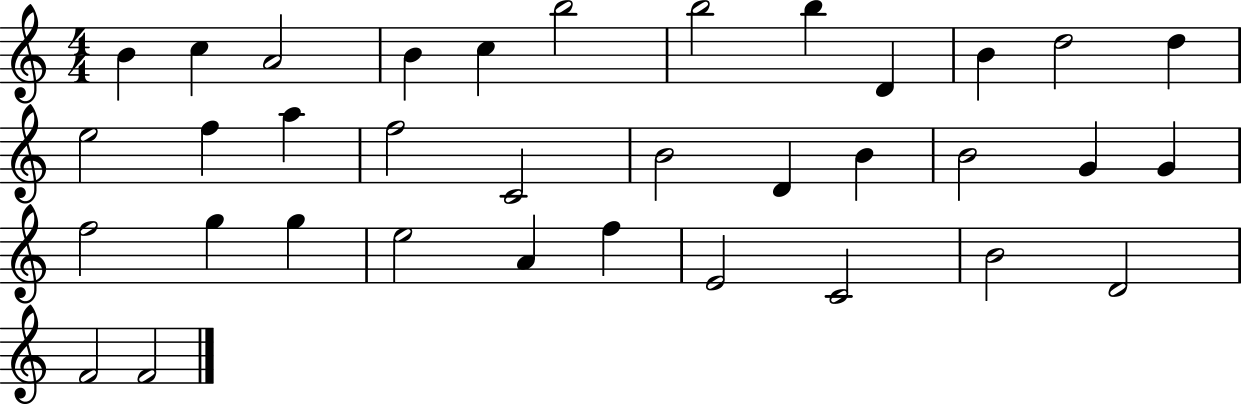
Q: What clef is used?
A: treble